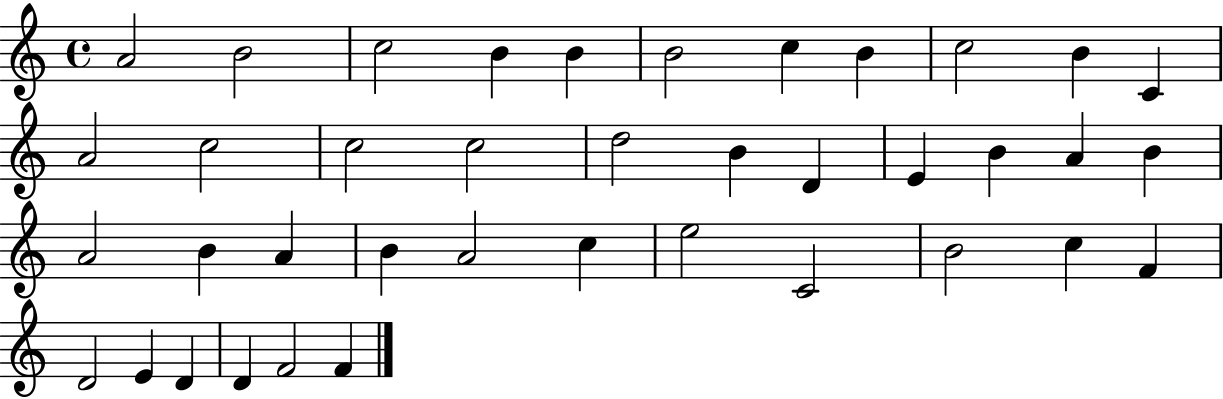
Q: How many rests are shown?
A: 0